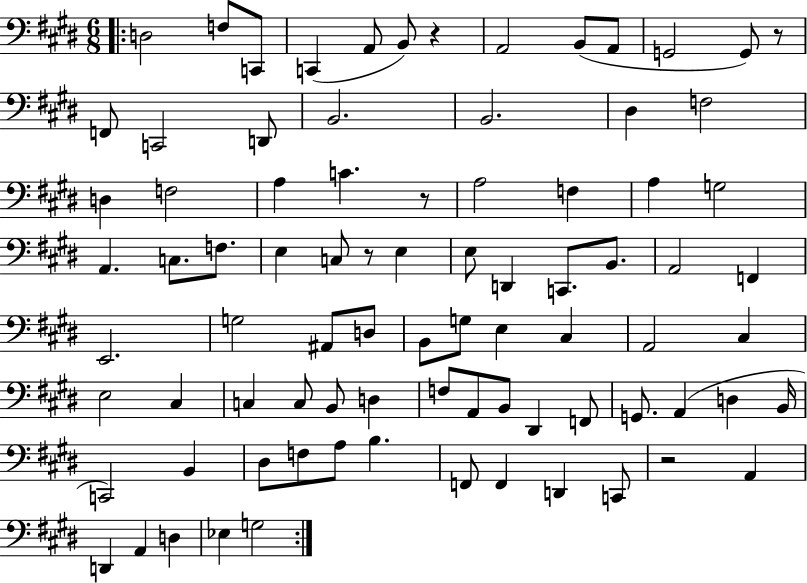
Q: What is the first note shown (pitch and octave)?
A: D3